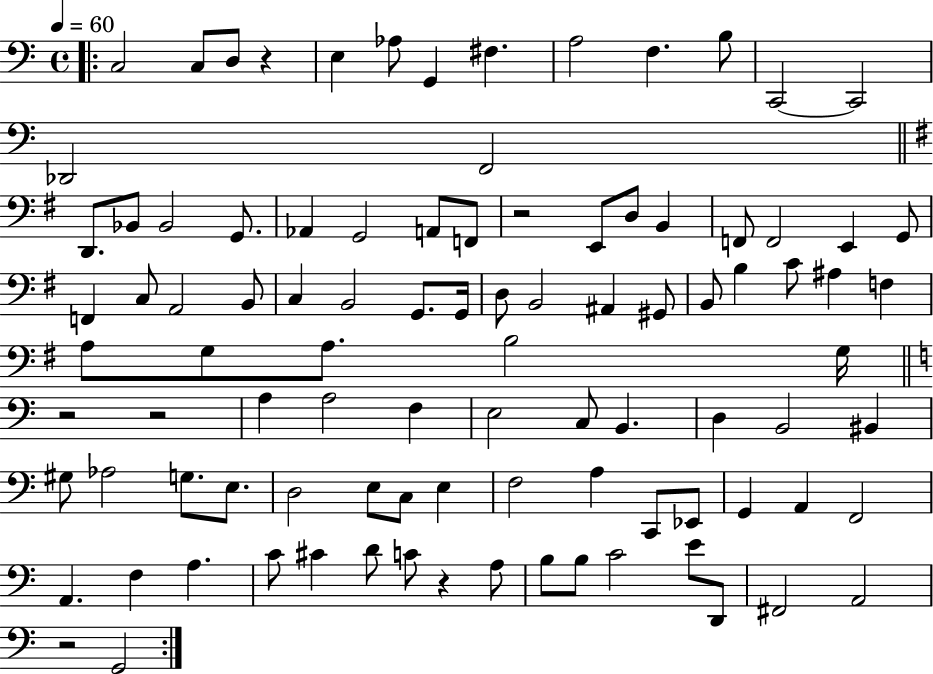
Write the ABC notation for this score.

X:1
T:
M:C
L:1/8
Q:1/4=60
K:C clef=bass
|: C,4 C, D, z2 | E,2 _A, G,,2 ^F,3 | A,4 F,3 B, | C,,4- C,,4 |
_D,,4 F,,4 ||
K:Em clef=bass
D,,3/2 _B,, _B,,4 G,,3/2 | _A,,2 G,,4 =A,, =F,, | z4 E,, D, B,,2 | =F,, =F,,4 E,,2 G,, |
=F,,2 C, A,,4 B,, | C,2 B,,4 G,,3/2 G,,/2 | D, B,,4 ^A,,2 ^G,, | B,, B,2 C ^A,2 =F,2 |
A, G, A,3/2 B,4 G,/2 ||
K:Am clef=bass
z4 z4 | A,2 A,4 F,2 | E,4 C, B,,3 | D,2 B,,4 ^B,,2 |
^G, _A,4 =G,3/2 E,3/2 | D,4 E, C, E,2 | F,4 A,2 C,, _E,, | G,,2 A,,2 F,,4 |
A,,3 F,2 A,3 | C ^C2 D =C z2 A, | B, B, C4 E D,, | ^F,,4 A,,4 |
z4 G,,4 :|